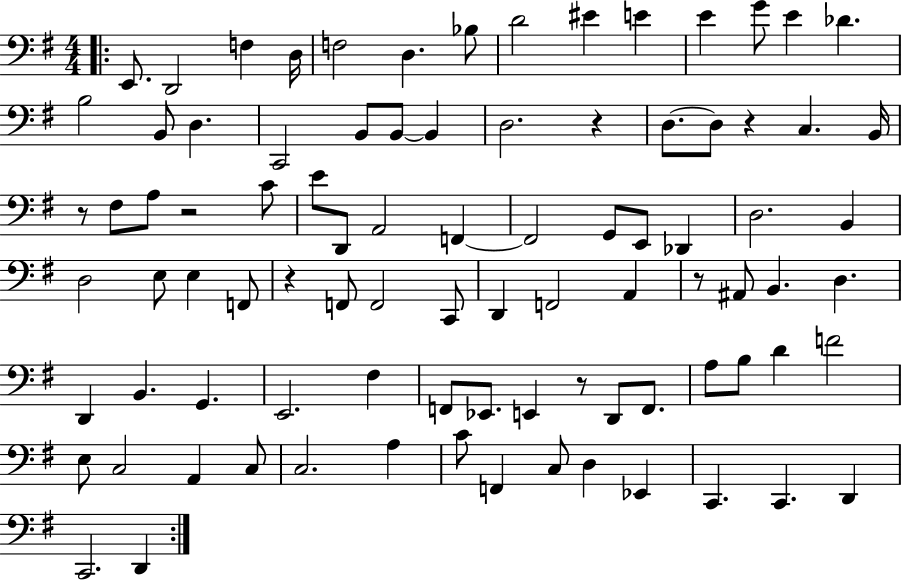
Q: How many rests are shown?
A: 7